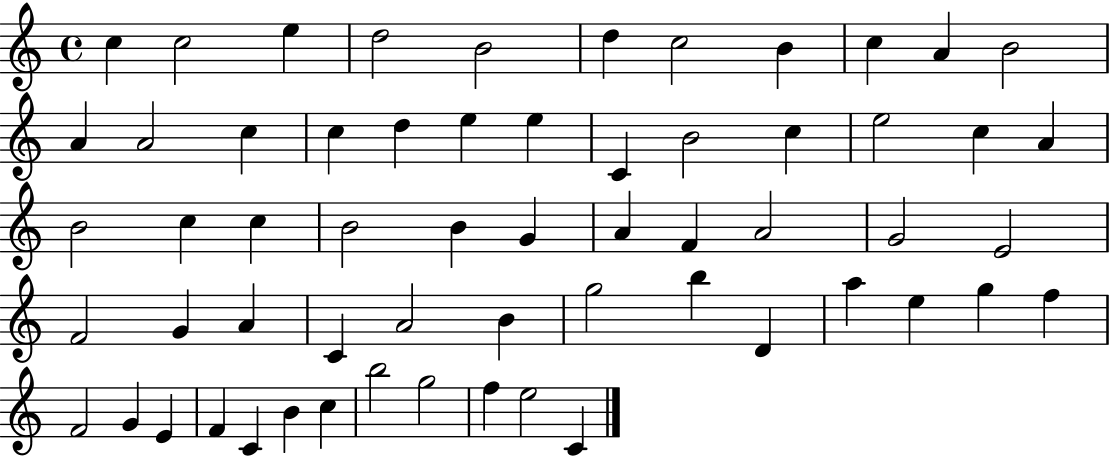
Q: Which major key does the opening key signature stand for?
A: C major